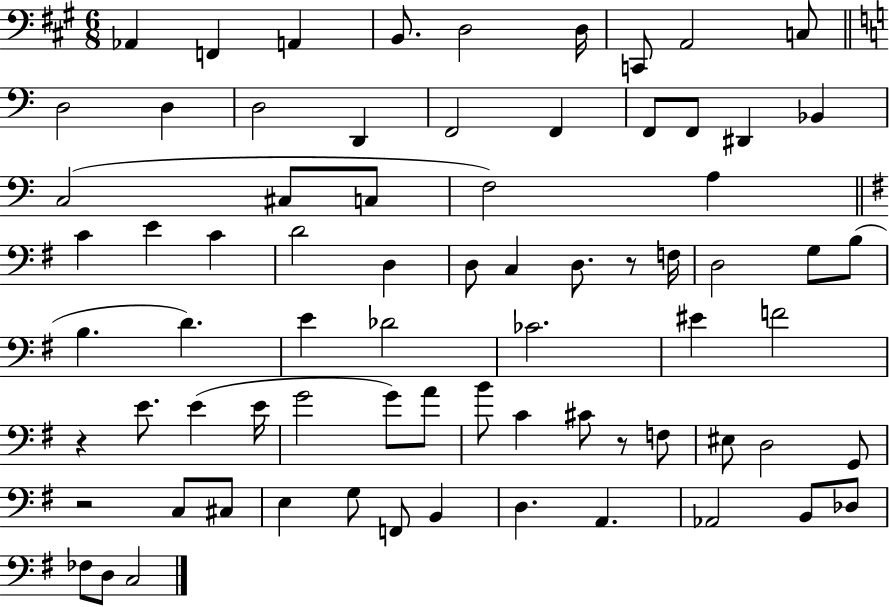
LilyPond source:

{
  \clef bass
  \numericTimeSignature
  \time 6/8
  \key a \major
  aes,4 f,4 a,4 | b,8. d2 d16 | c,8 a,2 c8 | \bar "||" \break \key c \major d2 d4 | d2 d,4 | f,2 f,4 | f,8 f,8 dis,4 bes,4 | \break c2( cis8 c8 | f2) a4 | \bar "||" \break \key e \minor c'4 e'4 c'4 | d'2 d4 | d8 c4 d8. r8 f16 | d2 g8 b8( | \break b4. d'4.) | e'4 des'2 | ces'2. | eis'4 f'2 | \break r4 e'8. e'4( e'16 | g'2 g'8) a'8 | b'8 c'4 cis'8 r8 f8 | eis8 d2 g,8 | \break r2 c8 cis8 | e4 g8 f,8 b,4 | d4. a,4. | aes,2 b,8 des8 | \break fes8 d8 c2 | \bar "|."
}